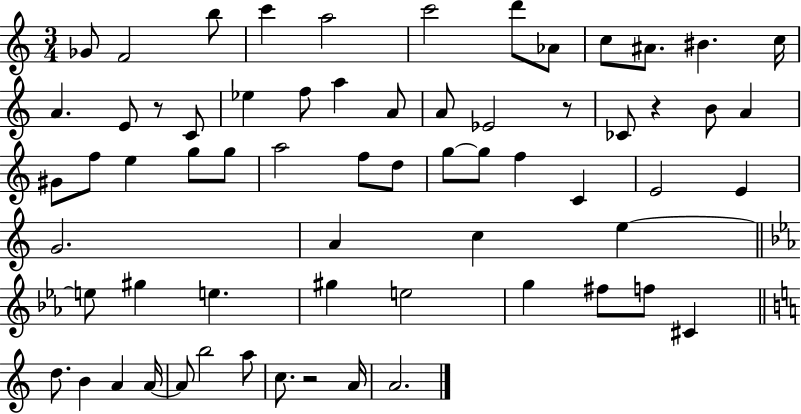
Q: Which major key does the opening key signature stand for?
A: C major